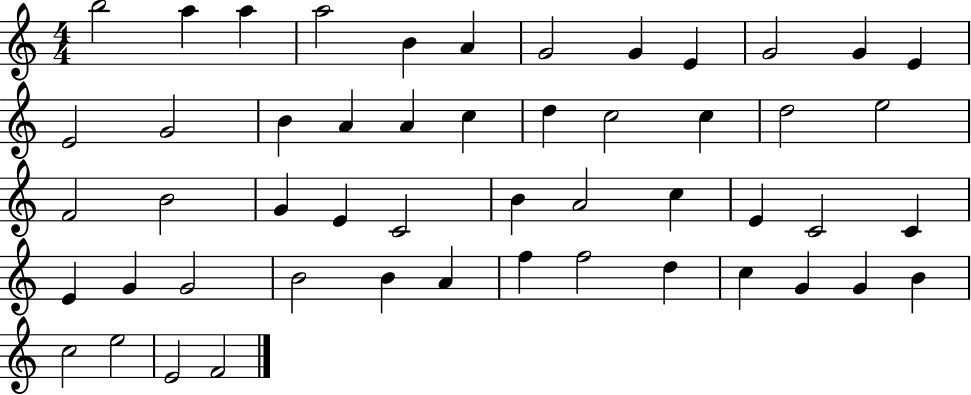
B5/h A5/q A5/q A5/h B4/q A4/q G4/h G4/q E4/q G4/h G4/q E4/q E4/h G4/h B4/q A4/q A4/q C5/q D5/q C5/h C5/q D5/h E5/h F4/h B4/h G4/q E4/q C4/h B4/q A4/h C5/q E4/q C4/h C4/q E4/q G4/q G4/h B4/h B4/q A4/q F5/q F5/h D5/q C5/q G4/q G4/q B4/q C5/h E5/h E4/h F4/h